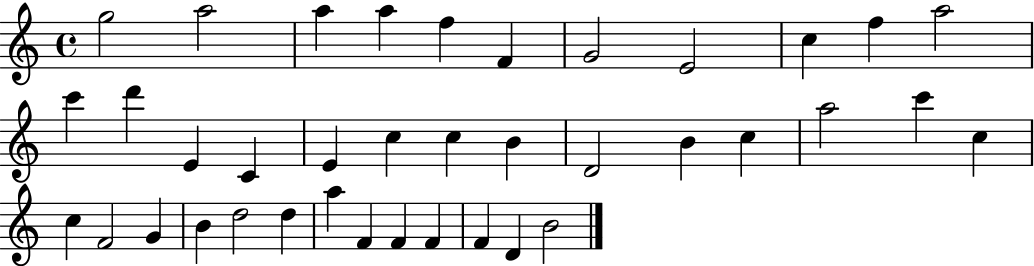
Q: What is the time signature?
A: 4/4